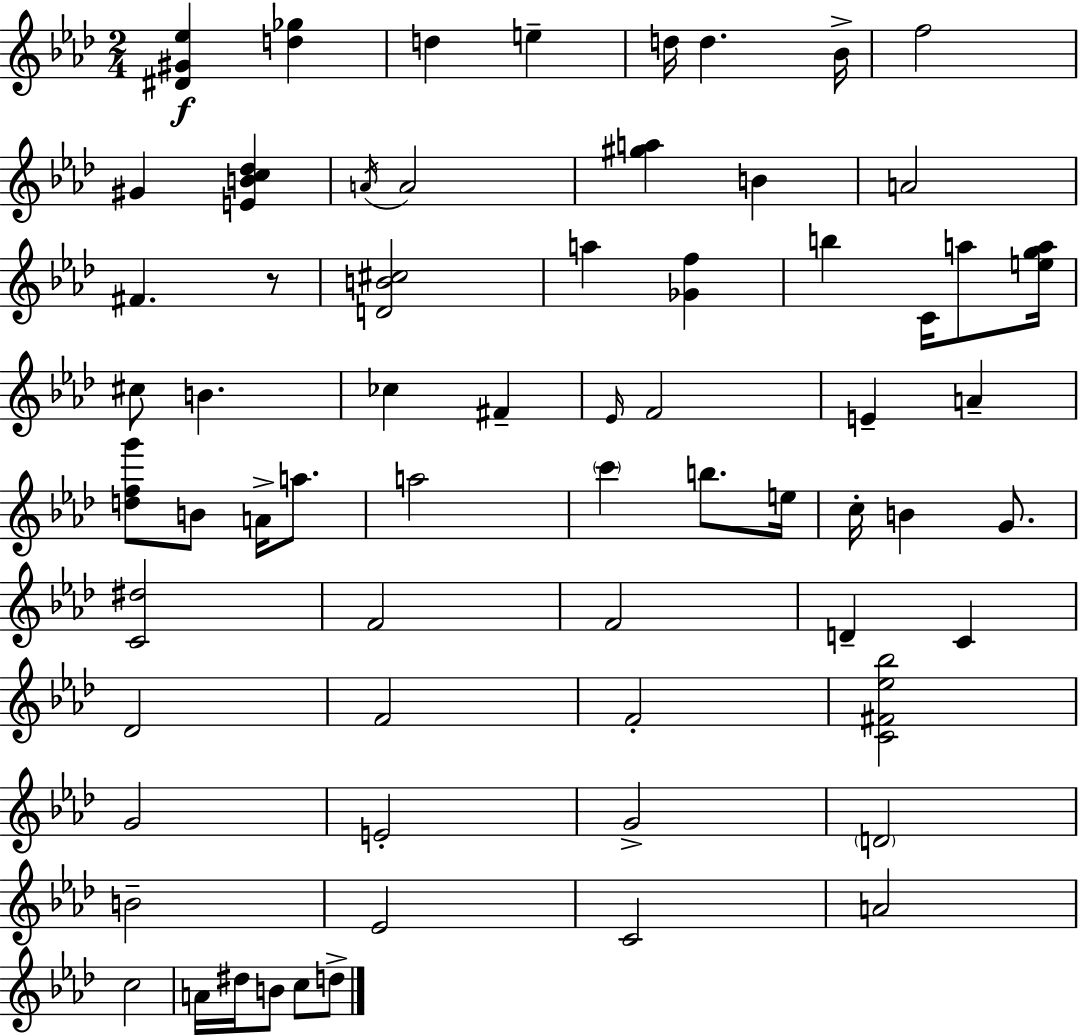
{
  \clef treble
  \numericTimeSignature
  \time 2/4
  \key aes \major
  <dis' gis' ees''>4\f <d'' ges''>4 | d''4 e''4-- | d''16 d''4. bes'16-> | f''2 | \break gis'4 <e' b' c'' des''>4 | \acciaccatura { a'16 } a'2 | <gis'' a''>4 b'4 | a'2 | \break fis'4. r8 | <d' b' cis''>2 | a''4 <ges' f''>4 | b''4 c'16 a''8 <e'' g'' a''>16 | \break cis''8 b'4. | ces''4 fis'4-- | \grace { ees'16 } f'2 | e'4-- a'4-- | \break <d'' f'' g'''>8 b'8 a'16-> a''8. | a''2 | \parenthesize c'''4 b''8. e''16 | c''16-. b'4 g'8. | \break <c' dis''>2 | f'2 | f'2 | d'4-- c'4 | \break des'2 | f'2 | f'2-. | <c' fis' ees'' bes''>2 | \break g'2 | e'2-. | g'2-> | \parenthesize d'2 | \break b'2-- | ees'2 | c'2 | a'2 | \break c''2 | a'16 dis''16 b'8 c''8 d''8-> | \bar "|."
}